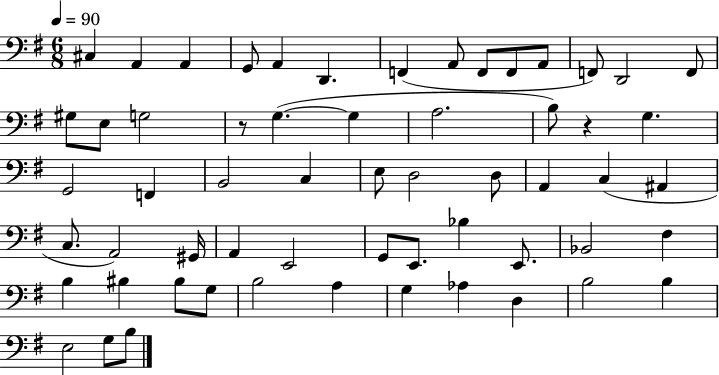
X:1
T:
M:6/8
L:1/8
Q:1/4=90
K:G clef=bass
^C,2 A,,2 A,,2 | G,, A,,2 D,,3 | (=F,,2 A,, =F,, =F,, A,, | =F,,) D,,4 =F,, |
^G, E, =G,4 | z (G,3- G,2 | A,6 | B,) z2 G,3 |
G,,4 =F,,2 | B,,4 C,2 | E, D,4 D, | A,,2 (C,2 ^A,,2 |
C,3/2 A,,4) ^G,,/2 | A,,2 E,,4 | G,, E,,3/2 _B,2 E,,3/2 | _B,,4 F,2 |
B,2 ^B,2 ^B, G, | B,4 A,2 | G,2 _A,2 D,2 | B,4 B,2 |
E,4 G, B, |]